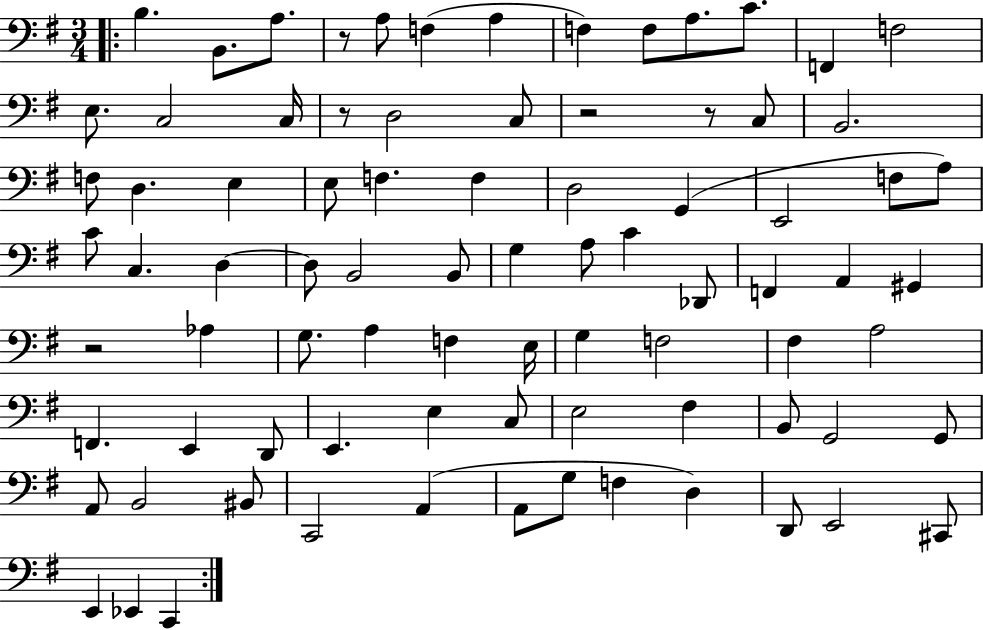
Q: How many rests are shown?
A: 5